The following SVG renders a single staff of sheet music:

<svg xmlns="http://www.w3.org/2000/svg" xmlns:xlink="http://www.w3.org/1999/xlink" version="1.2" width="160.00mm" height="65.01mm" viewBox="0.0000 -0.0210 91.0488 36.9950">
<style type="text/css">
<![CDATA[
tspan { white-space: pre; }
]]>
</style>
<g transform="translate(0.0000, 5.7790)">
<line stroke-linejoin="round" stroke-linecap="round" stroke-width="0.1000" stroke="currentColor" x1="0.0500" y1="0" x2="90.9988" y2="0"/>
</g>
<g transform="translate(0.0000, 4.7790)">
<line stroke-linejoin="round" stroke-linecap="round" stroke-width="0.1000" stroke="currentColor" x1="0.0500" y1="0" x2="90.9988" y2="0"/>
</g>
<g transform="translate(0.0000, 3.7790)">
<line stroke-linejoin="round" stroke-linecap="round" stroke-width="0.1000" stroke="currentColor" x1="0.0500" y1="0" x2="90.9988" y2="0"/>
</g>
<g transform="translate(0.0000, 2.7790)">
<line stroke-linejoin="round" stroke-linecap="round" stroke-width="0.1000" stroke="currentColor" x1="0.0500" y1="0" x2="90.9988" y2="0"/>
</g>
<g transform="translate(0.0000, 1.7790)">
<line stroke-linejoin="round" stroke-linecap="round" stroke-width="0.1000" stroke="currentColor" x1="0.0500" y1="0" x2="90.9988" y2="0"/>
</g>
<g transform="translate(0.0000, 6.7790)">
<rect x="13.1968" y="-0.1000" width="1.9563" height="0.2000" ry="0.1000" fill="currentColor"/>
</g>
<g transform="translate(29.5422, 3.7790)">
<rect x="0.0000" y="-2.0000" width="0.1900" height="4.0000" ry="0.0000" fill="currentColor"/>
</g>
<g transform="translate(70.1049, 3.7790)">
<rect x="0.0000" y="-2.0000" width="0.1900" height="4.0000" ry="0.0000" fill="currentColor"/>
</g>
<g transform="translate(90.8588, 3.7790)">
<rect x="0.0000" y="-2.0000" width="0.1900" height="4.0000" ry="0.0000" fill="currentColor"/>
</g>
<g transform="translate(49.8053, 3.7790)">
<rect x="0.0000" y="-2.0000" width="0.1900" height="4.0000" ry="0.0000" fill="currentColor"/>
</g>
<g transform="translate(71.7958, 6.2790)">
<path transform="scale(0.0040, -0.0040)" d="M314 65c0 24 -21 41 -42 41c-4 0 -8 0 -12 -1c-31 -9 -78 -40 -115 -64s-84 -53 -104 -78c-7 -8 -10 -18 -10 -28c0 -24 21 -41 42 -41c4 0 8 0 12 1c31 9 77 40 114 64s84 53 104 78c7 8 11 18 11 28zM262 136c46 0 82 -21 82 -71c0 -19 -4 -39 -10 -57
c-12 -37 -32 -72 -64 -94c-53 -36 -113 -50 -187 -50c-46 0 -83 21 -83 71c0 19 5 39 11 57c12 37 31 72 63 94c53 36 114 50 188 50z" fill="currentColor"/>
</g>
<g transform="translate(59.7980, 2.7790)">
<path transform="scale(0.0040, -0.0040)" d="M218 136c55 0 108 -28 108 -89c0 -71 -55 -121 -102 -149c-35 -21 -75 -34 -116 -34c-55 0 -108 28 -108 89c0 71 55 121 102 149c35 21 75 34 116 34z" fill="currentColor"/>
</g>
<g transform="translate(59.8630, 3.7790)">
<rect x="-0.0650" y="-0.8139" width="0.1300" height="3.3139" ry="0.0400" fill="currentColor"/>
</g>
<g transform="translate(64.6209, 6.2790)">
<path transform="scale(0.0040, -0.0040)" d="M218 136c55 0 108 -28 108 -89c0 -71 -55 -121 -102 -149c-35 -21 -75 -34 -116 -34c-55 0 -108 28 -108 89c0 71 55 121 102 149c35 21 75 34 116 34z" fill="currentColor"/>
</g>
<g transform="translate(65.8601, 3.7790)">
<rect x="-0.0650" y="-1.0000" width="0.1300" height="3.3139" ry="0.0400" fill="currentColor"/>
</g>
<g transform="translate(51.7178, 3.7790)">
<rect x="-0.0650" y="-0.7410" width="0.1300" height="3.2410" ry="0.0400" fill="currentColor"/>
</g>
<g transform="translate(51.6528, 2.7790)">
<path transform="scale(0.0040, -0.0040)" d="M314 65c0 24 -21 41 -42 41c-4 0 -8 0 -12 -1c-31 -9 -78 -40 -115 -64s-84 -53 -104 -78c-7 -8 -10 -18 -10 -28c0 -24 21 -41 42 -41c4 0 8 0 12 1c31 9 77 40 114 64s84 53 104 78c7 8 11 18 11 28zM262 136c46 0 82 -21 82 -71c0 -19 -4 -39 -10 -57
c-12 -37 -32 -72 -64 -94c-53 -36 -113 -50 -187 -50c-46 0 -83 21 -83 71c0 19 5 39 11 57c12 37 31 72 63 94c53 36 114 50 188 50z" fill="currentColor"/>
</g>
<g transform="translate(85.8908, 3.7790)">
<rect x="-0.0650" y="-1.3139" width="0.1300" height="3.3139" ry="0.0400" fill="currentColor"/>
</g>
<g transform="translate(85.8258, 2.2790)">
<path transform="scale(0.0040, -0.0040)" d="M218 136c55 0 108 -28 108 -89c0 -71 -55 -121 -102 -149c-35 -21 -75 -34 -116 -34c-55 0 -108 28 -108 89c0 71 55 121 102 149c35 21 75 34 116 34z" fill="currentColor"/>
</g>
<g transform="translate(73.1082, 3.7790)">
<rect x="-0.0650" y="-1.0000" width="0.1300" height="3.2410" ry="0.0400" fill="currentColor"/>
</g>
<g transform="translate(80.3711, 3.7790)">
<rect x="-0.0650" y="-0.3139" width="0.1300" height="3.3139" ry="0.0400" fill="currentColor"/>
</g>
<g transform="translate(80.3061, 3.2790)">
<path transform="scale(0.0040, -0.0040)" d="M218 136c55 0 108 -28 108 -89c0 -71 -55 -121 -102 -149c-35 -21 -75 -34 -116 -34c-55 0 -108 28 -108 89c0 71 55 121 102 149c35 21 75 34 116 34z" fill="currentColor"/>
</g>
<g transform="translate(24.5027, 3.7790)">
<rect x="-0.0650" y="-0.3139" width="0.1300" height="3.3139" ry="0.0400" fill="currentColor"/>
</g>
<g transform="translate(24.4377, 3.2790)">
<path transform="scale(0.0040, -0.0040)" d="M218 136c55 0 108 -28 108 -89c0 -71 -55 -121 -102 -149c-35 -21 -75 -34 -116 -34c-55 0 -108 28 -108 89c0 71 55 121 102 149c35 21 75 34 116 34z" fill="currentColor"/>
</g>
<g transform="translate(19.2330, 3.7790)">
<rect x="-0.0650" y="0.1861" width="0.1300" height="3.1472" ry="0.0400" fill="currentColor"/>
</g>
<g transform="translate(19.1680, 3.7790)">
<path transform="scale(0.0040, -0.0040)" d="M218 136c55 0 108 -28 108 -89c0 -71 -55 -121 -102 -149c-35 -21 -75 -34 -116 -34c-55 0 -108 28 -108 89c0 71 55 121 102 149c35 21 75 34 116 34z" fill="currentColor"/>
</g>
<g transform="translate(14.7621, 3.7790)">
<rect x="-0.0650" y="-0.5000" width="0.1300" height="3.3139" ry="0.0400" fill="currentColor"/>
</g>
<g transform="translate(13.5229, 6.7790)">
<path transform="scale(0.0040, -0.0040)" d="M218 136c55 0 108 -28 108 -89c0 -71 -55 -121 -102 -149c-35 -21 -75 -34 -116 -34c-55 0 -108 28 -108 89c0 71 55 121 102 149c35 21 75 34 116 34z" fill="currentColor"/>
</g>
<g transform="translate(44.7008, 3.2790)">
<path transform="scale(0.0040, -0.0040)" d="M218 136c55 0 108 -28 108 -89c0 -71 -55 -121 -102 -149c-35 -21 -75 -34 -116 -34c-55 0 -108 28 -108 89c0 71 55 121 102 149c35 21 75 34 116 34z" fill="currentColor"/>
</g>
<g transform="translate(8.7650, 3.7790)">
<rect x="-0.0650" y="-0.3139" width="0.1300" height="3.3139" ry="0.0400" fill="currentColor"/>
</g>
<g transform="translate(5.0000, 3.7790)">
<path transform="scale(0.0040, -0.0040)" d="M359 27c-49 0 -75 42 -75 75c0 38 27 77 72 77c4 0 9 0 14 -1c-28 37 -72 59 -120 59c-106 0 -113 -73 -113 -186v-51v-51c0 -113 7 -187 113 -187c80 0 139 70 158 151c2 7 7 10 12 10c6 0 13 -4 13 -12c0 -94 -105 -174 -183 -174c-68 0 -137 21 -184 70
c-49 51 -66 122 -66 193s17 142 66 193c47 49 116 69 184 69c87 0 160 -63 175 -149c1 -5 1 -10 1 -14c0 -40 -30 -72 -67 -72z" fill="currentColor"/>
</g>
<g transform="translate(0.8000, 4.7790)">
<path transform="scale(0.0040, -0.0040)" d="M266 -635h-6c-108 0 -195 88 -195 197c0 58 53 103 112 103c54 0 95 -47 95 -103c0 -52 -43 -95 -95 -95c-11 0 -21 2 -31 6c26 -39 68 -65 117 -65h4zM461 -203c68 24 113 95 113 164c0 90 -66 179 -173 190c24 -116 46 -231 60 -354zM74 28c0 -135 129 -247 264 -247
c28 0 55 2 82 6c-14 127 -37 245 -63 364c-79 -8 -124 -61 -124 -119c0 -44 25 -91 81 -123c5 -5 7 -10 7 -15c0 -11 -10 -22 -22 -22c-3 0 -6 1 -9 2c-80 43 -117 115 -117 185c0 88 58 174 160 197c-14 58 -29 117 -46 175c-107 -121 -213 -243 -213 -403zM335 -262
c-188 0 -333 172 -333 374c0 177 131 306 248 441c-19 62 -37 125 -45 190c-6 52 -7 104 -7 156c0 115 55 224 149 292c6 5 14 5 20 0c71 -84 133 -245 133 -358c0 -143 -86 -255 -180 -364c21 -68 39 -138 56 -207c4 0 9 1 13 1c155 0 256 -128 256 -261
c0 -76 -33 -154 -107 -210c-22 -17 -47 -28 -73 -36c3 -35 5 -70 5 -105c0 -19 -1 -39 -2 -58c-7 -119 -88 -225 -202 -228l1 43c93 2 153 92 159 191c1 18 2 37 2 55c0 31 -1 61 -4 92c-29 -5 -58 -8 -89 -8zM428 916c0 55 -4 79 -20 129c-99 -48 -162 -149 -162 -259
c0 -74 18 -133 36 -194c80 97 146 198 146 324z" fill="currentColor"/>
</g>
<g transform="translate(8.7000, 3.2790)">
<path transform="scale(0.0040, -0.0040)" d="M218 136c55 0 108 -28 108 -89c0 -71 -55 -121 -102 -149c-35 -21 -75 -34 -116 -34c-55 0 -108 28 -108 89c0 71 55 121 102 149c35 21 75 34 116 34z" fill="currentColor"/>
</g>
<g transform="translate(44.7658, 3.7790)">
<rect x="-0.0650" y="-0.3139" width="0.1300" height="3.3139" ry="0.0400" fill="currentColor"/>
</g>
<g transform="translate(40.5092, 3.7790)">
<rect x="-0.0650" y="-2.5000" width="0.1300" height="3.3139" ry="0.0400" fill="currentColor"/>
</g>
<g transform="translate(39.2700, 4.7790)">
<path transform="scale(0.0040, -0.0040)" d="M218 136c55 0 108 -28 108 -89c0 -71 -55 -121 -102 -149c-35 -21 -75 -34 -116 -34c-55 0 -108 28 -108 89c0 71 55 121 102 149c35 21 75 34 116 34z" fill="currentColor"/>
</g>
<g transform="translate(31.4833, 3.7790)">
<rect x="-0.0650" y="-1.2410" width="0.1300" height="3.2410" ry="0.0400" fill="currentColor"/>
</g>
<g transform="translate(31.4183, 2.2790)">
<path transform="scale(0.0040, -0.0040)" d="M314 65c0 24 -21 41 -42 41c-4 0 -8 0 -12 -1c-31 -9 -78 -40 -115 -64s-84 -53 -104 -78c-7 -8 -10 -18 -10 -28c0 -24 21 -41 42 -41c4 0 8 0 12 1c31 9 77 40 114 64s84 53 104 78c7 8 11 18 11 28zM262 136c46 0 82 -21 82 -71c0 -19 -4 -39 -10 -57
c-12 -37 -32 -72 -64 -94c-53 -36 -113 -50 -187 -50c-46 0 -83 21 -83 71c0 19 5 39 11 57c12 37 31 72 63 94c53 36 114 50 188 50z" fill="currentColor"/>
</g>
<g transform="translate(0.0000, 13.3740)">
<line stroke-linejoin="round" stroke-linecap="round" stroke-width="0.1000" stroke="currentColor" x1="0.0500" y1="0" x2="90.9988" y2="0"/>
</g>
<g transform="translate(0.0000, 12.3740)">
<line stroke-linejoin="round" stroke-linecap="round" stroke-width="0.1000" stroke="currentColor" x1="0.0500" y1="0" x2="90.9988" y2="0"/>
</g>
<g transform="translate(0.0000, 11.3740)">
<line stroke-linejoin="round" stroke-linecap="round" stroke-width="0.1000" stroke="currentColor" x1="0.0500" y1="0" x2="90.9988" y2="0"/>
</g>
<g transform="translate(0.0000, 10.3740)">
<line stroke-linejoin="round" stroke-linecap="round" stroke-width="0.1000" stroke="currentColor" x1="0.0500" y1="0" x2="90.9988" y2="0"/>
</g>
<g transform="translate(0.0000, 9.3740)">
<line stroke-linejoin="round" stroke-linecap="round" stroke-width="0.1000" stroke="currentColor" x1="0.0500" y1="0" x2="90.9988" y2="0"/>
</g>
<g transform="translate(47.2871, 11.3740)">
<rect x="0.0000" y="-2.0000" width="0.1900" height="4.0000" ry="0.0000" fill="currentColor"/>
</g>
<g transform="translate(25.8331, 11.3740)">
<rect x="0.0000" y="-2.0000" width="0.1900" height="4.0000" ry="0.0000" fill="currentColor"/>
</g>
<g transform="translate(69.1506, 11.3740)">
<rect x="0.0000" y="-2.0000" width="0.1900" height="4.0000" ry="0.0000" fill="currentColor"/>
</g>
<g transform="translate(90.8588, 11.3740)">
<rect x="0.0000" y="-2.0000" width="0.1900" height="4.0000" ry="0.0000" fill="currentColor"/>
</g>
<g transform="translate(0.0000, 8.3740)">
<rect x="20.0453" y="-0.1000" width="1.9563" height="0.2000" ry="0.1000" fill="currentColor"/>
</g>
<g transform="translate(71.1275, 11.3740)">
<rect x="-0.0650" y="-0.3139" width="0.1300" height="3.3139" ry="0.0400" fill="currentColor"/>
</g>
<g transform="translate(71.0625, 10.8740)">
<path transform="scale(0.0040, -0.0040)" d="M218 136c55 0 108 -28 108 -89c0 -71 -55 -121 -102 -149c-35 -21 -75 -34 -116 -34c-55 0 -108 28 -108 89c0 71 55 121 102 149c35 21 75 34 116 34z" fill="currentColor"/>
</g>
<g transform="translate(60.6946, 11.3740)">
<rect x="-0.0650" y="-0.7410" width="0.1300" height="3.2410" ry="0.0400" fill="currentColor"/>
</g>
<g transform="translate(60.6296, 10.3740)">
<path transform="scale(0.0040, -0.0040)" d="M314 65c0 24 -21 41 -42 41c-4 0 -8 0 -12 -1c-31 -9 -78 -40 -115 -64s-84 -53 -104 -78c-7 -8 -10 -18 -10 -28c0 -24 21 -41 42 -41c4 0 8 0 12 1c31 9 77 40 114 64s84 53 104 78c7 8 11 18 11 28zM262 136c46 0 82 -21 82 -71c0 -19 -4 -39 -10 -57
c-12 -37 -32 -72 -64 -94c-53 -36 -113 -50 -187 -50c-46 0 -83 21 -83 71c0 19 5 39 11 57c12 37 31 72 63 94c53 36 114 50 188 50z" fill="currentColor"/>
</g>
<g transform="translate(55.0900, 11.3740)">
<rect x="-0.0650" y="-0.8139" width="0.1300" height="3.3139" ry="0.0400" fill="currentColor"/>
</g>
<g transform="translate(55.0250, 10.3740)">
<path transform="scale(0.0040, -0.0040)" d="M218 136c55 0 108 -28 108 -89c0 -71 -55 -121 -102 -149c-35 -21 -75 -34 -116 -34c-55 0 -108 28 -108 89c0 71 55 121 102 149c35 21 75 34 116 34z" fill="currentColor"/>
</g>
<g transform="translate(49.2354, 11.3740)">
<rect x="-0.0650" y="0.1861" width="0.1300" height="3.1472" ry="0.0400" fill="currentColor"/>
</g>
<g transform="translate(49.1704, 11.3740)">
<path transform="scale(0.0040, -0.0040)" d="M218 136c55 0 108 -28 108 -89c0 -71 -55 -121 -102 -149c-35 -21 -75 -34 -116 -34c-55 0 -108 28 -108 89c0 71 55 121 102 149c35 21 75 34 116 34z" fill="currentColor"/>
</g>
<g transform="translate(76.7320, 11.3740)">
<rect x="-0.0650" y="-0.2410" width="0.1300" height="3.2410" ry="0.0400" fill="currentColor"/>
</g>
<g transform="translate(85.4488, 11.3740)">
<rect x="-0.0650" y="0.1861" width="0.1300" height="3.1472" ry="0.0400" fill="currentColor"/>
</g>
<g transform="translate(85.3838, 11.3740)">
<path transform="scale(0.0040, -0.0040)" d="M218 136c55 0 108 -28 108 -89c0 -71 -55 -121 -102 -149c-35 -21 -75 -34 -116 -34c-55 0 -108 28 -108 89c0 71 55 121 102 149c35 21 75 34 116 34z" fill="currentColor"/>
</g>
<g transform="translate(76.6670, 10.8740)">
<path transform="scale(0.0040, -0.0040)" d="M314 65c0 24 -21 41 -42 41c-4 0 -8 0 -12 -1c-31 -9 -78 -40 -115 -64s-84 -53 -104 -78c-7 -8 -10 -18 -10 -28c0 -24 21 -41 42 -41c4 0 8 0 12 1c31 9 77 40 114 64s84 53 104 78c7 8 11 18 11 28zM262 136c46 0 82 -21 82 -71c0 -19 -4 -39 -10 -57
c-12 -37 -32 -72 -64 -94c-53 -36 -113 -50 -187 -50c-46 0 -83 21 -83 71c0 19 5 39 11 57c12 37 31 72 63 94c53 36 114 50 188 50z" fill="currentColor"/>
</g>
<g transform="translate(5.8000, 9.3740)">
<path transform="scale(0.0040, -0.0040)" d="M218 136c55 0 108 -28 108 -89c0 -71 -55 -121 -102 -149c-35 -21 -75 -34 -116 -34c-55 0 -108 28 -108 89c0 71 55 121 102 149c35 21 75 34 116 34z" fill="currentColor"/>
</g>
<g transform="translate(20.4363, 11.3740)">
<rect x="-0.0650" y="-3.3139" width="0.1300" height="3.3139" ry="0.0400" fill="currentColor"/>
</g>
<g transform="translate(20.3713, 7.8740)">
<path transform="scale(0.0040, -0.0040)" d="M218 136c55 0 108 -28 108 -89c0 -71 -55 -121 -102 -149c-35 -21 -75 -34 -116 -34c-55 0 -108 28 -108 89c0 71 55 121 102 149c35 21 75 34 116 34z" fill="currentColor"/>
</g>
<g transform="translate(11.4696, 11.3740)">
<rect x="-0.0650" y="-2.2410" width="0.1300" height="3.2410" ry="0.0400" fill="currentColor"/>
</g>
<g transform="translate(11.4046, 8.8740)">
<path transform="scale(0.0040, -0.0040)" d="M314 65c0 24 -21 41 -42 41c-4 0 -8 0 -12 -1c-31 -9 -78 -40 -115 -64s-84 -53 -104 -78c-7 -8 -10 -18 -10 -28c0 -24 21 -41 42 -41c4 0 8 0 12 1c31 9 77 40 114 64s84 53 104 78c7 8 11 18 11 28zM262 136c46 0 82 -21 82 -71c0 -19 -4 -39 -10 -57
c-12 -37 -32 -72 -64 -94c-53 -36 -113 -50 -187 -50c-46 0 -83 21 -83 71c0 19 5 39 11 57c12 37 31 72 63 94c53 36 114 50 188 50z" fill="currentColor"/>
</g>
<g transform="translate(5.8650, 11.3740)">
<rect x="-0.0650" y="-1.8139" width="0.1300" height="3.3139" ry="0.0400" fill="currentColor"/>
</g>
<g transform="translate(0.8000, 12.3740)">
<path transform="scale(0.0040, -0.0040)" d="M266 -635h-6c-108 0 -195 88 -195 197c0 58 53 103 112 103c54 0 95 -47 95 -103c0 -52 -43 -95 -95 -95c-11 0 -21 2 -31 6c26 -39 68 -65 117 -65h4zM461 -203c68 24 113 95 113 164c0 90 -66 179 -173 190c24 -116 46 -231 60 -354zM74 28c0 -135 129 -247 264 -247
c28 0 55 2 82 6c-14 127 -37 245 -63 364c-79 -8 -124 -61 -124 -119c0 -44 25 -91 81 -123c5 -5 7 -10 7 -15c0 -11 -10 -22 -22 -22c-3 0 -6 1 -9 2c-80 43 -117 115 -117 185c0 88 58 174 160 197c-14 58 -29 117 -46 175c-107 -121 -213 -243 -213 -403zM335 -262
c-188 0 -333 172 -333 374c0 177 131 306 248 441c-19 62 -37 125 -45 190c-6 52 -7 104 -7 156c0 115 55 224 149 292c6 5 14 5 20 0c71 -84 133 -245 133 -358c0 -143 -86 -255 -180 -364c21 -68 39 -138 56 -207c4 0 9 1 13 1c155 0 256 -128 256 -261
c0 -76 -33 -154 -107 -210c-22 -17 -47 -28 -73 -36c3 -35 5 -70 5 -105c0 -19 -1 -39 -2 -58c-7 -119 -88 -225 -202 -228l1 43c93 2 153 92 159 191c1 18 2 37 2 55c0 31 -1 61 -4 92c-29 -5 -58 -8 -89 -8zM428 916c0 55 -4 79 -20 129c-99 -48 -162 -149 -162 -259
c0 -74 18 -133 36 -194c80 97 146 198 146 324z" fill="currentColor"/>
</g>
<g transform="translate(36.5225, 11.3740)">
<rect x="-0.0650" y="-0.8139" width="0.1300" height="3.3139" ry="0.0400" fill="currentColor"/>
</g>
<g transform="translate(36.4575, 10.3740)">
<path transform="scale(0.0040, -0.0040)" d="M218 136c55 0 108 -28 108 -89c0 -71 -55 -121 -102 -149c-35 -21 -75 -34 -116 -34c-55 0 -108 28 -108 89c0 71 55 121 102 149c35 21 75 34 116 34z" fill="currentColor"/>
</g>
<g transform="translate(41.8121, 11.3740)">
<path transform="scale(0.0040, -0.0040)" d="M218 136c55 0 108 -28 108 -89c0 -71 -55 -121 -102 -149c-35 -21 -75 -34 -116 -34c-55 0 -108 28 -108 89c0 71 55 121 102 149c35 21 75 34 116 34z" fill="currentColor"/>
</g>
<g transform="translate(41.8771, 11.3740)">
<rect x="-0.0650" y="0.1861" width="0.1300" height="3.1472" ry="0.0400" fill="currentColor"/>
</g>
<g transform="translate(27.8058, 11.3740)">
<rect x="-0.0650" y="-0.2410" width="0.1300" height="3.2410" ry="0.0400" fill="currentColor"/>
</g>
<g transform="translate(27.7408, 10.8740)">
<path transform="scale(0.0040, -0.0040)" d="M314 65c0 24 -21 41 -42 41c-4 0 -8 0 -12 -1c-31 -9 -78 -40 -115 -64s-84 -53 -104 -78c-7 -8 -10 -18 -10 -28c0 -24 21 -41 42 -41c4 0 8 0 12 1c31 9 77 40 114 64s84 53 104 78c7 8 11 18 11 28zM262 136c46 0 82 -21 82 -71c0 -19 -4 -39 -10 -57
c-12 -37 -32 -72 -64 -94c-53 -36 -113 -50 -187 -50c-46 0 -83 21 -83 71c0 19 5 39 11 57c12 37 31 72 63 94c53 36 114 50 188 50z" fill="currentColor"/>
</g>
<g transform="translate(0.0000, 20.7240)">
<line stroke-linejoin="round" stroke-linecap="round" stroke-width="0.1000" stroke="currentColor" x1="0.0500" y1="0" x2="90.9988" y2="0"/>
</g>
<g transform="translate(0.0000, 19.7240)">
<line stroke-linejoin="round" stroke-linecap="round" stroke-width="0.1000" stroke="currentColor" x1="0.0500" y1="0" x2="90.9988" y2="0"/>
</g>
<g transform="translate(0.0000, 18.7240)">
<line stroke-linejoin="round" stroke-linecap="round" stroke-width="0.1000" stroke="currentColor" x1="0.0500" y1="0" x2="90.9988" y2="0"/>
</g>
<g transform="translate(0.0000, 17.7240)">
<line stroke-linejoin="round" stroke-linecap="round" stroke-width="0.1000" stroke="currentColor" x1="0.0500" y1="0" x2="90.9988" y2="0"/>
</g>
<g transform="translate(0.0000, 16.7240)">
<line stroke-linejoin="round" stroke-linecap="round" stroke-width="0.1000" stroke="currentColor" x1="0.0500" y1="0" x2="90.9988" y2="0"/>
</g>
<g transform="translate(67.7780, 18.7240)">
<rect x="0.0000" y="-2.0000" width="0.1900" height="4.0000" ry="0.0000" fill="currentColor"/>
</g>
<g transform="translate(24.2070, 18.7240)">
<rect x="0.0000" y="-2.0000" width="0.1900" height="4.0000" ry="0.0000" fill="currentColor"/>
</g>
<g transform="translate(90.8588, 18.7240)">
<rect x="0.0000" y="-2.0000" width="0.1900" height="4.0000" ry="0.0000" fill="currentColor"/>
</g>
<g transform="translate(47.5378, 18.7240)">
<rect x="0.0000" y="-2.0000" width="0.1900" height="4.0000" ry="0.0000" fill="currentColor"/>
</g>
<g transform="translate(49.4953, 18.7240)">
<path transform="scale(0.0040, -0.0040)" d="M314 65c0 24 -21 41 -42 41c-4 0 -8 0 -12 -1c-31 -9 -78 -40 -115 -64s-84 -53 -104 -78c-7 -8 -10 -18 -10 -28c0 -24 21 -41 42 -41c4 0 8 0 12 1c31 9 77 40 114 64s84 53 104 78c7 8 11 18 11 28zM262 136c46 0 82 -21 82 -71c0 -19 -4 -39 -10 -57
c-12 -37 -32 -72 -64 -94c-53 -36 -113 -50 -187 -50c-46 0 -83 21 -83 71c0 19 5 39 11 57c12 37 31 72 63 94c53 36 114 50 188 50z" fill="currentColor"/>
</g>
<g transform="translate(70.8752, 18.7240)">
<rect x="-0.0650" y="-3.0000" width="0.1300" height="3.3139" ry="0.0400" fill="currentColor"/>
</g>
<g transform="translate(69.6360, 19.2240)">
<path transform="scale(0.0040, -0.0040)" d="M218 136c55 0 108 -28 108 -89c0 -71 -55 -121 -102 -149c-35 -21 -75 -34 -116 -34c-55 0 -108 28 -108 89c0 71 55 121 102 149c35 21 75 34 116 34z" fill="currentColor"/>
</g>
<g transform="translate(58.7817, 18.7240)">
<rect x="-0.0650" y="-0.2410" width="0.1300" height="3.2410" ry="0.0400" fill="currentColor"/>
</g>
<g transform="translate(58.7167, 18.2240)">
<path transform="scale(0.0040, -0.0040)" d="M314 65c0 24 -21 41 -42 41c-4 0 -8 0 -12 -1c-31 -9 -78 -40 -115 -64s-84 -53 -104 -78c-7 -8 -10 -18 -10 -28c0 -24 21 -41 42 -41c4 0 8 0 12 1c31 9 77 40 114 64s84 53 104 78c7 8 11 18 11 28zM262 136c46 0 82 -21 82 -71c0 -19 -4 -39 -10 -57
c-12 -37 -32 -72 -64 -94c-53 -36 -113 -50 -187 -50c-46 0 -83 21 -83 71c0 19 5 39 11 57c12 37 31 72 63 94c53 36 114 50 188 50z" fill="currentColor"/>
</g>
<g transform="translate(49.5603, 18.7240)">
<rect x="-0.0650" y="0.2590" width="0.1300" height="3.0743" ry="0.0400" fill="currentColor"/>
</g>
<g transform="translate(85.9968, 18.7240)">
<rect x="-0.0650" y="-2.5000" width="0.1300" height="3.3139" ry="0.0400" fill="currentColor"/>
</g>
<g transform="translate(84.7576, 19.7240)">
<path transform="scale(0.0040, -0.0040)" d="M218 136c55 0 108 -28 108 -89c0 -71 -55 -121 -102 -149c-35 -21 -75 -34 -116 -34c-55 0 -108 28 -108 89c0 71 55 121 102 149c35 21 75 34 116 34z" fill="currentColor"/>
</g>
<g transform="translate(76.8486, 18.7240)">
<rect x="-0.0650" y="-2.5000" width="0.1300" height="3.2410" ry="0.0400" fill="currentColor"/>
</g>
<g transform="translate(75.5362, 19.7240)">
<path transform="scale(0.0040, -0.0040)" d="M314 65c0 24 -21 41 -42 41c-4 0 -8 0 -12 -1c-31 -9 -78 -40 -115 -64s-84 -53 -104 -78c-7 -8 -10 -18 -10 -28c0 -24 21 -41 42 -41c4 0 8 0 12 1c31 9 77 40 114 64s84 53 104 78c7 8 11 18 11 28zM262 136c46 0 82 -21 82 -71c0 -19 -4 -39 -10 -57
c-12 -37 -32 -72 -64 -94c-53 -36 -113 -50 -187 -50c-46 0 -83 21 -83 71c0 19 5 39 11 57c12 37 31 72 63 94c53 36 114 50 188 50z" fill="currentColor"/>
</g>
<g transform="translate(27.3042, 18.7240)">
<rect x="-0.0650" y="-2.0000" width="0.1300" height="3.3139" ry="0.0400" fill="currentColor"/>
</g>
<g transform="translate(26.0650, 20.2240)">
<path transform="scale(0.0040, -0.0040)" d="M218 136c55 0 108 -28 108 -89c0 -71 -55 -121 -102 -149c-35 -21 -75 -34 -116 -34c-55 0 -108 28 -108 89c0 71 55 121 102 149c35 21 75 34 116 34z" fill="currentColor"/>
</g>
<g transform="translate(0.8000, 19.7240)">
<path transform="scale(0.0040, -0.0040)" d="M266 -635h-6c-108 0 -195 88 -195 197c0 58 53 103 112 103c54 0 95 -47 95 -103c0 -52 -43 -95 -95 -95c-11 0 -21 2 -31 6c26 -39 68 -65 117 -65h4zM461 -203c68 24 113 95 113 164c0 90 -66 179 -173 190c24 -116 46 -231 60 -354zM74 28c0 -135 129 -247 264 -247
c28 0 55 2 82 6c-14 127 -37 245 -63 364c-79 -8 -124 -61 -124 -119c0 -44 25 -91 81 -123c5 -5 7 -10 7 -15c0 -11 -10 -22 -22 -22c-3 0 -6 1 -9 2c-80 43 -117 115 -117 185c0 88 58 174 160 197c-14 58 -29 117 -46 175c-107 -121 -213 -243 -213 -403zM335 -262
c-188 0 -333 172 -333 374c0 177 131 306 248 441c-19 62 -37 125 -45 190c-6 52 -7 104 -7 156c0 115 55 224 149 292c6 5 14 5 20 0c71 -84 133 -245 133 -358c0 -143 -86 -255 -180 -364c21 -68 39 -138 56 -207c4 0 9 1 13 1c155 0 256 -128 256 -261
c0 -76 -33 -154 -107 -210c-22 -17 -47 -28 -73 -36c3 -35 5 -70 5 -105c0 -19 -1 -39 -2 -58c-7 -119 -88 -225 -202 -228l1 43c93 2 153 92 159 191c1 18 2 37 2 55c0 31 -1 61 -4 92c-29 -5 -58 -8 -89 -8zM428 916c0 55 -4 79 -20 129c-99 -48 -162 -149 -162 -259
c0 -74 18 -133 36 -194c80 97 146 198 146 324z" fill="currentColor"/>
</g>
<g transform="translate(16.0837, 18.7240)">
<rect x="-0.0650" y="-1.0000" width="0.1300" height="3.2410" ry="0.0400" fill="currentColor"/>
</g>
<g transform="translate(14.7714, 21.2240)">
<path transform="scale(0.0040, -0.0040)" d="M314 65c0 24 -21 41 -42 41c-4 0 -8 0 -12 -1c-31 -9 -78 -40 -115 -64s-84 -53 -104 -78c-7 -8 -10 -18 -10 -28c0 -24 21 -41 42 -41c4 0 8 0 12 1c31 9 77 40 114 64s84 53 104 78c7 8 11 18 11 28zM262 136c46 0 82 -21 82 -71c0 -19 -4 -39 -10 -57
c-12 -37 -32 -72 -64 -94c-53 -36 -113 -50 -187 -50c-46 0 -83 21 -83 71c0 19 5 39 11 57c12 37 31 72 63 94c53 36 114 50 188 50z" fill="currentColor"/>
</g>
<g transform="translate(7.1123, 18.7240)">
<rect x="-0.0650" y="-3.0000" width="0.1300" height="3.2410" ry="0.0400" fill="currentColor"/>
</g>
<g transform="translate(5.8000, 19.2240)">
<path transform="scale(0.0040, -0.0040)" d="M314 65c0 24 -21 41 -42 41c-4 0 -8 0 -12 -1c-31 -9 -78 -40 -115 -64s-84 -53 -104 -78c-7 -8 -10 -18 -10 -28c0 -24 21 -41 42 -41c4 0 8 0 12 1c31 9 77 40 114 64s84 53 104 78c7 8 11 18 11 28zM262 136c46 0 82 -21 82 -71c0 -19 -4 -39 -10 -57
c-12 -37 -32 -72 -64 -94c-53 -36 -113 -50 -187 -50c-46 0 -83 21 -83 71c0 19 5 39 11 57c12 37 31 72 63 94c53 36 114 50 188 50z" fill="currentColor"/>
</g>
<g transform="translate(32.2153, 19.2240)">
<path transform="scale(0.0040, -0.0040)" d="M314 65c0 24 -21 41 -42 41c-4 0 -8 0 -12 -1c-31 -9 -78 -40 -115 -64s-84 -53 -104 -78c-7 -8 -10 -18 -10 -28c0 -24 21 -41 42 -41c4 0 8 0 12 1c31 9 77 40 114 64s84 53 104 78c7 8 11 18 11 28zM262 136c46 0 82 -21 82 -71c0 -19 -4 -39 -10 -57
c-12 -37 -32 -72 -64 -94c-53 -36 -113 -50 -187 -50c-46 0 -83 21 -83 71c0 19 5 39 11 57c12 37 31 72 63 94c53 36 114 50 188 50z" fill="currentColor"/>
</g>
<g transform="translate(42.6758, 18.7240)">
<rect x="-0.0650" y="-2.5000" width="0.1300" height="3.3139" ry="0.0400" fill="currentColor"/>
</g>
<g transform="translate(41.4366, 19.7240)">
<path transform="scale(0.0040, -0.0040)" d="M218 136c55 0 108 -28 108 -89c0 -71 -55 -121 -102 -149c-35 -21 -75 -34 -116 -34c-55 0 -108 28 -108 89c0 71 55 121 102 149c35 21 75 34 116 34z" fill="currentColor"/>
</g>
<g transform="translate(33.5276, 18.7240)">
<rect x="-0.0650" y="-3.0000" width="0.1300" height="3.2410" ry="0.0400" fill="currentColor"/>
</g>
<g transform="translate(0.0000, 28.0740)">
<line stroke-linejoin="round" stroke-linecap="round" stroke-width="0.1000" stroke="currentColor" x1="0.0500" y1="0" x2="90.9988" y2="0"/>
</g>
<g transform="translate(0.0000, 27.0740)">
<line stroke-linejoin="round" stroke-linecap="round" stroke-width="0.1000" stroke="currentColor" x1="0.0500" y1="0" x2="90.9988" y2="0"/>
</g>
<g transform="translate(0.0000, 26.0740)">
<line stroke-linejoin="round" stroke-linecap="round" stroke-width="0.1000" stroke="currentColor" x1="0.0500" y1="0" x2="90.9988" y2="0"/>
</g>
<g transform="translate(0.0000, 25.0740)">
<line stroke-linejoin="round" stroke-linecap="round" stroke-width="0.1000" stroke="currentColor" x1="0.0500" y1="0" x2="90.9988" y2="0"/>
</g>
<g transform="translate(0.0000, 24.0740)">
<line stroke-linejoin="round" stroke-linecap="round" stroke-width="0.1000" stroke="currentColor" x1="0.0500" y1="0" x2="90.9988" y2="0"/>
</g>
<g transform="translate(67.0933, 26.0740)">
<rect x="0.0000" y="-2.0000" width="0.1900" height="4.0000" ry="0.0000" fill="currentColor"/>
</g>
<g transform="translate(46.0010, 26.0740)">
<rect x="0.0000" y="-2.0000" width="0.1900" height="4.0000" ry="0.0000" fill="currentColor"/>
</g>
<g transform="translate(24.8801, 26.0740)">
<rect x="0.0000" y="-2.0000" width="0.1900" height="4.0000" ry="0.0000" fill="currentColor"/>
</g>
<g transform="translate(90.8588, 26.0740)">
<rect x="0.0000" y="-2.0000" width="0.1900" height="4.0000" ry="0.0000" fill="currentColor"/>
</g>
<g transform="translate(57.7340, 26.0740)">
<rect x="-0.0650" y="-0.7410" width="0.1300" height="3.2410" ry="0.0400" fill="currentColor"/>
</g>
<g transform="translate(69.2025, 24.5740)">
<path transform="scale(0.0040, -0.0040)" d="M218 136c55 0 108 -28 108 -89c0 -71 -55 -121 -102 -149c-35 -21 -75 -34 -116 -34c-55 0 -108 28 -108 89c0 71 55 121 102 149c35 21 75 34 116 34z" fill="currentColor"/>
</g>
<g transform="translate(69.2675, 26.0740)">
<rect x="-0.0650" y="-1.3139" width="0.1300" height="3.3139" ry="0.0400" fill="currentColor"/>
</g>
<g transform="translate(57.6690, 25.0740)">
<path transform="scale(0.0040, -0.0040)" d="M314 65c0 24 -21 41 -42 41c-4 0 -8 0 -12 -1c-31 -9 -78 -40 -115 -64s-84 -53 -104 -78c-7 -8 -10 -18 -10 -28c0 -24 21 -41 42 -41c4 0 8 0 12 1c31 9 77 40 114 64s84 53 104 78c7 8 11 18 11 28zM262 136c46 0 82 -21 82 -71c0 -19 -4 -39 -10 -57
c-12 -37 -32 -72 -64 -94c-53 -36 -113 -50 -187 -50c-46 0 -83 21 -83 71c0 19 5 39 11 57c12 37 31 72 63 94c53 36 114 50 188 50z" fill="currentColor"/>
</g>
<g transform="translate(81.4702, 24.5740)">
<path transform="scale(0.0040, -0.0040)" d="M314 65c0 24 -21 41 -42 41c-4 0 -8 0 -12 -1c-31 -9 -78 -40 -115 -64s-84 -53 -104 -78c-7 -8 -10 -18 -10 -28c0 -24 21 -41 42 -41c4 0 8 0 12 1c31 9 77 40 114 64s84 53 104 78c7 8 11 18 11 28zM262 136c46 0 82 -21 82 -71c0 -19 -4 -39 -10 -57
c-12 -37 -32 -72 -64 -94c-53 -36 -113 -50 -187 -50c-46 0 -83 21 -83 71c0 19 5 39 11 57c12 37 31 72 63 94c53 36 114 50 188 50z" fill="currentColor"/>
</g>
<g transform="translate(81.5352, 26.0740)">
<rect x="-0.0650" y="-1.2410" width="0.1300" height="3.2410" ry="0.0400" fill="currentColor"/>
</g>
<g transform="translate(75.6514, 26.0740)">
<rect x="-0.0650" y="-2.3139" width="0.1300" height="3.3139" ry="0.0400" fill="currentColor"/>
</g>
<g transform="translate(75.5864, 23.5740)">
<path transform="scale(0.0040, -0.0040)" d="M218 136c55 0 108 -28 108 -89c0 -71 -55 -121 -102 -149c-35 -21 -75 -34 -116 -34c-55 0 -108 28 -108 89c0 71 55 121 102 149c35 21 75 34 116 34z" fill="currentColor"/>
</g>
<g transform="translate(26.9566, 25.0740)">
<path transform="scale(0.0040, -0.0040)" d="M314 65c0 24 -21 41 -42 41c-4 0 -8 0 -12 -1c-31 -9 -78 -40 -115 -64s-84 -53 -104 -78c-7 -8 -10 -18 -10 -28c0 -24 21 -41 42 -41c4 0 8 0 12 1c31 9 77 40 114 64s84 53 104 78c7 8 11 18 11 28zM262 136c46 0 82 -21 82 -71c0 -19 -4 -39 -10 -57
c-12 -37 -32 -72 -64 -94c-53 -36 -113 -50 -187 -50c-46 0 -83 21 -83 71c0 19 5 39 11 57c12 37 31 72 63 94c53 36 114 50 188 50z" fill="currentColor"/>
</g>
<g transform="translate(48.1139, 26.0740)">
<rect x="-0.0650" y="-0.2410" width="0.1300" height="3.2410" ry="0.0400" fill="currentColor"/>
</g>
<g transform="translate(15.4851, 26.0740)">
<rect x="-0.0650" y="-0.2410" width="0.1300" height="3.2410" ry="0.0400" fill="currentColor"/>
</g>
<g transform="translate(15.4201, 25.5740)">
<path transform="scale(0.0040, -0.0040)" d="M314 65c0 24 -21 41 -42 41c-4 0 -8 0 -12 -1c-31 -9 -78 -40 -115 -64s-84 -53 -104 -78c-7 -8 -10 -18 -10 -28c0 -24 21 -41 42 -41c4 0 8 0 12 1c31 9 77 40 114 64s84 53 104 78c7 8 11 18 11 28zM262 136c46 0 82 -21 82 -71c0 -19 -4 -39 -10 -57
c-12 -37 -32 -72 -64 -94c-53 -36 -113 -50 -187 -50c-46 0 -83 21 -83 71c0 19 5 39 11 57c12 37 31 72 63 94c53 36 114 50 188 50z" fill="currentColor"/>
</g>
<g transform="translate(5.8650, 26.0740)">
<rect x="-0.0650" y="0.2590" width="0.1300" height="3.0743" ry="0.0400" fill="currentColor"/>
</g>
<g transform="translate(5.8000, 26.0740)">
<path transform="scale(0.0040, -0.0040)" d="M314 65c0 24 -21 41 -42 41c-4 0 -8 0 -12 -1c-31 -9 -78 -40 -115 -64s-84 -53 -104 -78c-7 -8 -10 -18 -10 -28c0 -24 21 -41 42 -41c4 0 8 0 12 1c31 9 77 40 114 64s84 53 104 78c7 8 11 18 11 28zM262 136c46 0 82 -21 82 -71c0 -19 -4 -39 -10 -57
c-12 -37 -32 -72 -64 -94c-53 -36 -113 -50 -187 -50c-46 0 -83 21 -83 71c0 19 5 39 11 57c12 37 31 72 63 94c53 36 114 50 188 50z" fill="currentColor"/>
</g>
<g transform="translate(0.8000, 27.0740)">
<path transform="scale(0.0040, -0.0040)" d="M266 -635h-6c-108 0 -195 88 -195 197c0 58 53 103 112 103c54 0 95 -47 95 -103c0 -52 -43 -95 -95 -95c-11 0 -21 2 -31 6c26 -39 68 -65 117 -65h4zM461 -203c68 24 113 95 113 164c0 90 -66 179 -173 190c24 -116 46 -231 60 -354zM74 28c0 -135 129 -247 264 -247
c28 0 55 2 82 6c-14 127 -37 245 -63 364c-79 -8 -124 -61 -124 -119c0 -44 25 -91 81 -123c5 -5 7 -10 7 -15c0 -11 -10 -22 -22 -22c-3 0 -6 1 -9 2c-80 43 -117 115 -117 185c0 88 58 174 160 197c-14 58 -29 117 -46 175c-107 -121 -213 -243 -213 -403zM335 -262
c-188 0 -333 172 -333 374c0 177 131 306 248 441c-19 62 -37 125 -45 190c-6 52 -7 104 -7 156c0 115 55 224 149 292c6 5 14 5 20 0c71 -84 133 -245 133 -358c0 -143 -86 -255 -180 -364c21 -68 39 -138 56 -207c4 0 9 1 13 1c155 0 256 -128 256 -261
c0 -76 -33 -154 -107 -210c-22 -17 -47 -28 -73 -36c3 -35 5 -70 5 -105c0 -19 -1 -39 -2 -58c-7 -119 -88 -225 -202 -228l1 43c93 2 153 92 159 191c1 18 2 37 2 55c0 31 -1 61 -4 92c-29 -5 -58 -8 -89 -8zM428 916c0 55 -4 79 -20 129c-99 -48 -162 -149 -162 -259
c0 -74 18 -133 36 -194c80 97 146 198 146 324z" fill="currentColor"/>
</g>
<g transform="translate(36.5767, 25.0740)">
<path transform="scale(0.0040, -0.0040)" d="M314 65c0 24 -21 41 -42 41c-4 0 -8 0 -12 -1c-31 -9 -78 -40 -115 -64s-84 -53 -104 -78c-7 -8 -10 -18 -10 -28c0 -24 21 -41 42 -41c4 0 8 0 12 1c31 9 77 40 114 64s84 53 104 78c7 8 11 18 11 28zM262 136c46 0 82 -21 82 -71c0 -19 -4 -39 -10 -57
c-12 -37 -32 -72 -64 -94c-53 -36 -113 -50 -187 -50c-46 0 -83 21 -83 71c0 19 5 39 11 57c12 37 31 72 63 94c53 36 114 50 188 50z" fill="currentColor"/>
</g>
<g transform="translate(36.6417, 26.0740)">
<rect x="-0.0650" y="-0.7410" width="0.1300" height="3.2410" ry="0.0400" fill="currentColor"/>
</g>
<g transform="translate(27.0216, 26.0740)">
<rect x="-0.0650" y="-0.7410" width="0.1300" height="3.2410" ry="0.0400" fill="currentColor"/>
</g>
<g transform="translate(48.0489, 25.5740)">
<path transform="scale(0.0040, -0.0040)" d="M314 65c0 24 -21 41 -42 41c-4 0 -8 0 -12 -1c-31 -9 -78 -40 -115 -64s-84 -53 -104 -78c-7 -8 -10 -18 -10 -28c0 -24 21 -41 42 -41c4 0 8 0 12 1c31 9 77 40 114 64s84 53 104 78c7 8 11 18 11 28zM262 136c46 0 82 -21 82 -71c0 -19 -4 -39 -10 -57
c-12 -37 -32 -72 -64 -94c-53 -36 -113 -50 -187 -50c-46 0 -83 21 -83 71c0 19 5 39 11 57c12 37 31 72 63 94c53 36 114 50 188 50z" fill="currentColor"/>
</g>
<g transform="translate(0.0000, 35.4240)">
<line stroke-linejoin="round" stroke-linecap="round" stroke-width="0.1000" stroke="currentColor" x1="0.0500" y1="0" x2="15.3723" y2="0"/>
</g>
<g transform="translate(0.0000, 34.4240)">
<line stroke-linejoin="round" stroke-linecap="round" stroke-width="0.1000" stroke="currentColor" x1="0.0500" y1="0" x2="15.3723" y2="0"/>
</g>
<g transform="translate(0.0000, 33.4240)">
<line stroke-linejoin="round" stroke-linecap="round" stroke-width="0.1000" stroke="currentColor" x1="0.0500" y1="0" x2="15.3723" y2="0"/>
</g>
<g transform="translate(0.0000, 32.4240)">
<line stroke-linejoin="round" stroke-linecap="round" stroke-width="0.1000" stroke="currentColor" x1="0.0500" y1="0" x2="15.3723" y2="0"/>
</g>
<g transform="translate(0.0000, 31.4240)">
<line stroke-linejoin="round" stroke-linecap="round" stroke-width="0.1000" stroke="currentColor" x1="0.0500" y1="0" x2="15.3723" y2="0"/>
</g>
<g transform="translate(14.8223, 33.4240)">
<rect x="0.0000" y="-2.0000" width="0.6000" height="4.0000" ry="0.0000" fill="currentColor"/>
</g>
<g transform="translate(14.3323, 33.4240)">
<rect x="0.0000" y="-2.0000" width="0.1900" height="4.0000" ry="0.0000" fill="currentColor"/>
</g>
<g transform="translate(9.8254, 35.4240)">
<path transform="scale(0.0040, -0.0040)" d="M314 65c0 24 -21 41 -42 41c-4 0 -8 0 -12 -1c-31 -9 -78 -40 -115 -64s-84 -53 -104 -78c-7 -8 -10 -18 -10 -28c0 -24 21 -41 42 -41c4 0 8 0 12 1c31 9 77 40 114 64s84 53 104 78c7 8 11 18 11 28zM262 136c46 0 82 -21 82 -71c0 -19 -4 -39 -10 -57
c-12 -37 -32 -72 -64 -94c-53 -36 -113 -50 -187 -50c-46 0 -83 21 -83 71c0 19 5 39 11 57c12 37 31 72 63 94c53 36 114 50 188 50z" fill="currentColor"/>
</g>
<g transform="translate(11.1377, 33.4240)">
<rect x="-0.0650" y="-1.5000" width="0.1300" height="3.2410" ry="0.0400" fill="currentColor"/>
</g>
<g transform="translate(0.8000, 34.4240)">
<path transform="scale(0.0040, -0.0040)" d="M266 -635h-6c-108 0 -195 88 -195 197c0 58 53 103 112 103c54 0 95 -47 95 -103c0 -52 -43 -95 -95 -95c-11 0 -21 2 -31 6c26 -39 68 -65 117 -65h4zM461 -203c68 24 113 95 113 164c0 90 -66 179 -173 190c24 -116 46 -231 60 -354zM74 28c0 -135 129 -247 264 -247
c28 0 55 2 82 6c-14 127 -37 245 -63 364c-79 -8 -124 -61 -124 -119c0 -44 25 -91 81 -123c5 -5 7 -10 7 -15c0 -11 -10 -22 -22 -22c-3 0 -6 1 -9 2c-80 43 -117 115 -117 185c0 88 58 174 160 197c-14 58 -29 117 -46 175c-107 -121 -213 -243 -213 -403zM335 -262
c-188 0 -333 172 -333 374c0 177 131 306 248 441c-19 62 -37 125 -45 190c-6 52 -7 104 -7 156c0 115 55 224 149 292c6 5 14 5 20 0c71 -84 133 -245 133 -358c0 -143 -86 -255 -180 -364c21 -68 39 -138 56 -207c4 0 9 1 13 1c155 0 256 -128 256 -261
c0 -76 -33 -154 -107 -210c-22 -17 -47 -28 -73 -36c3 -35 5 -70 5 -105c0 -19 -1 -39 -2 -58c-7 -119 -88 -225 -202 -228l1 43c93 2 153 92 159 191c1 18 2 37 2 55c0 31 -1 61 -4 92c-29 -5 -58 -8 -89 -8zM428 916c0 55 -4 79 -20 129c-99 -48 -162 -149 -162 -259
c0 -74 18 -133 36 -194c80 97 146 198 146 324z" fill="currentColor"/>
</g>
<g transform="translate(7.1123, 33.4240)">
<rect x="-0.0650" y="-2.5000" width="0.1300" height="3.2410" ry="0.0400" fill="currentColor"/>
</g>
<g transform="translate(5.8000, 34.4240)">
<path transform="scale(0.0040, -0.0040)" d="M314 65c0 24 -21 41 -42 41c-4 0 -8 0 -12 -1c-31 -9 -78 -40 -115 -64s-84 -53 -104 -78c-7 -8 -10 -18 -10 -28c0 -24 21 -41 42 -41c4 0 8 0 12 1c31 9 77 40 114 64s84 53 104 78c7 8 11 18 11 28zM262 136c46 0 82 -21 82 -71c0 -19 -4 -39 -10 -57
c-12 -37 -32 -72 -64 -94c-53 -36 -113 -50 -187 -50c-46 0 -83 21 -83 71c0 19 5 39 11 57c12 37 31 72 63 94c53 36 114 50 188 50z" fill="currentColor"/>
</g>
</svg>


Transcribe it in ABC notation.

X:1
T:
M:C
L:1/8
K:C
c2 C2 B2 c2 | e4 G2 c2 | d4 d2 D2 | D4 c2 e2 |
f2 g4 b2 | c4 d2 B2 | B2 d2 d4 | c2 c4 B2 |
A4 D4 | F2 A4 G2 | B4 c4 | A2 G4 G2 |
B4 c4 | d4 d4 | c4 d4 | e2 g2 e4 |
G4 E4 |]